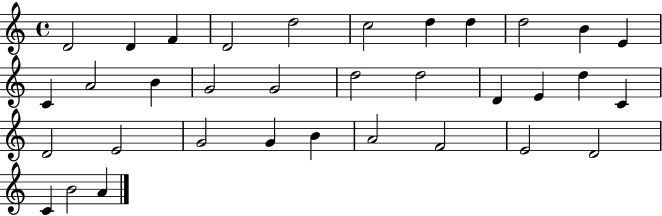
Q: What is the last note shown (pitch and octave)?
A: A4